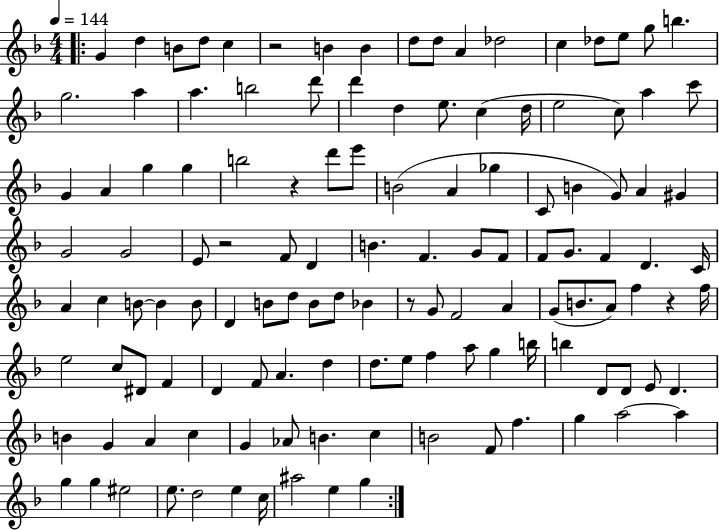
{
  \clef treble
  \numericTimeSignature
  \time 4/4
  \key f \major
  \tempo 4 = 144
  \repeat volta 2 { \bar ".|:" g'4 d''4 b'8 d''8 c''4 | r2 b'4 b'4 | d''8 d''8 a'4 des''2 | c''4 des''8 e''8 g''8 b''4. | \break g''2. a''4 | a''4. b''2 d'''8 | d'''4 d''4 e''8. c''4( d''16 | e''2 c''8) a''4 c'''8 | \break g'4 a'4 g''4 g''4 | b''2 r4 d'''8 e'''8 | b'2( a'4 ges''4 | c'8 b'4 g'8) a'4 gis'4 | \break g'2 g'2 | e'8 r2 f'8 d'4 | b'4. f'4. g'8 f'8 | f'8 g'8. f'4 d'4. c'16 | \break a'4 c''4 b'8~ b'4 b'8 | d'4 b'8 d''8 b'8 d''8 bes'4 | r8 g'8 f'2 a'4 | g'8( b'8. a'8) f''4 r4 f''16 | \break e''2 c''8 dis'8 f'4 | d'4 f'8 a'4. d''4 | d''8. e''8 f''4 a''8 g''4 b''16 | b''4 d'8 d'8 e'8 d'4. | \break b'4 g'4 a'4 c''4 | g'4 aes'8 b'4. c''4 | b'2 f'8 f''4. | g''4 a''2~ a''4 | \break g''4 g''4 eis''2 | e''8. d''2 e''4 c''16 | ais''2 e''4 g''4 | }
}